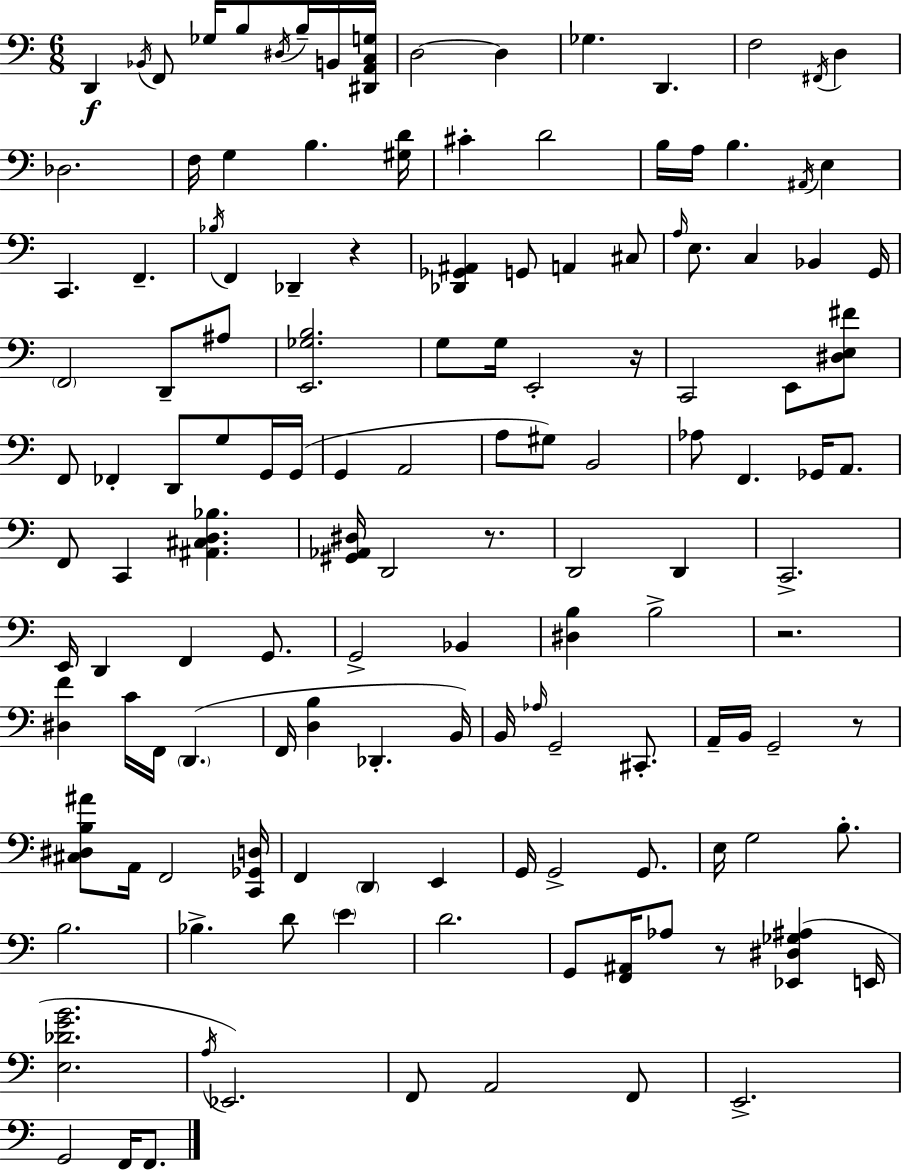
D2/q {Bb2/s} F2/e Gb3/s B3/e {D#3/s} B3/s B2/s [D#2,A2,C3,G3]/s D3/h D3/q Gb3/q. D2/q. F3/h {F#2/s} D3/q Db3/h. F3/s G3/q B3/q. [G#3,D4]/s C#4/q D4/h B3/s A3/s B3/q. {A#2/s} E3/q C2/q. F2/q. {Bb3/s} F2/q Db2/q R/q [Db2,Gb2,A#2]/q G2/e A2/q C#3/e {A3/s} E3/e. C3/q Bb2/q G2/s F2/h D2/e A#3/e [E2,Gb3,B3]/h. G3/e G3/s E2/h R/s C2/h E2/e [D#3,E3,F#4]/e F2/e Fb2/q D2/e G3/e G2/s G2/s G2/q A2/h A3/e G#3/e B2/h Ab3/e F2/q. Gb2/s A2/e. F2/e C2/q [A#2,C#3,D3,Bb3]/q. [G#2,Ab2,D#3]/s D2/h R/e. D2/h D2/q C2/h. E2/s D2/q F2/q G2/e. G2/h Bb2/q [D#3,B3]/q B3/h R/h. [D#3,F4]/q C4/s F2/s D2/q. F2/s [D3,B3]/q Db2/q. B2/s B2/s {Ab3/s} G2/h C#2/e. A2/s B2/s G2/h R/e [C#3,D#3,B3,A#4]/e A2/s F2/h [C2,Gb2,D3]/s F2/q D2/q E2/q G2/s G2/h G2/e. E3/s G3/h B3/e. B3/h. Bb3/q. D4/e E4/q D4/h. G2/e [F2,A#2]/s Ab3/e R/e [Eb2,D#3,Gb3,A#3]/q E2/s [E3,Db4,G4,B4]/h. {A3/s} Eb2/h. F2/e A2/h F2/e E2/h. G2/h F2/s F2/e.